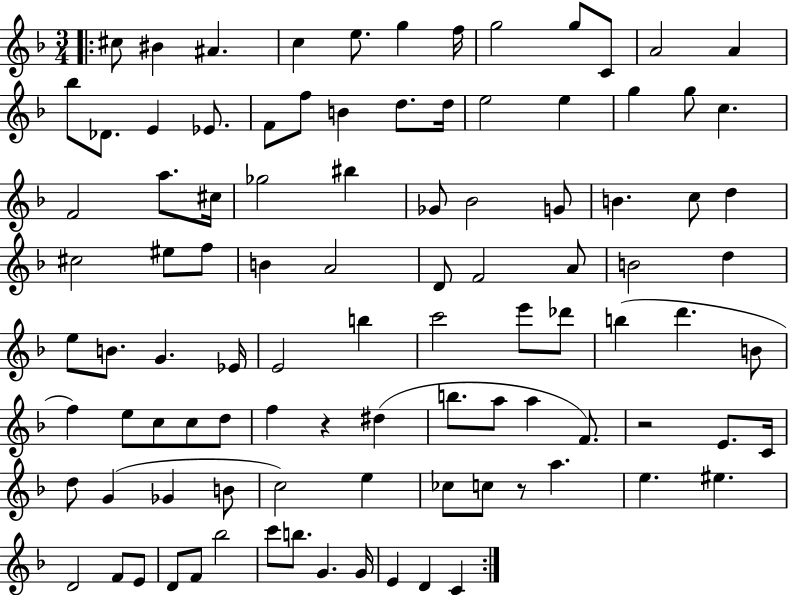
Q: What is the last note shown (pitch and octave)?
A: C4